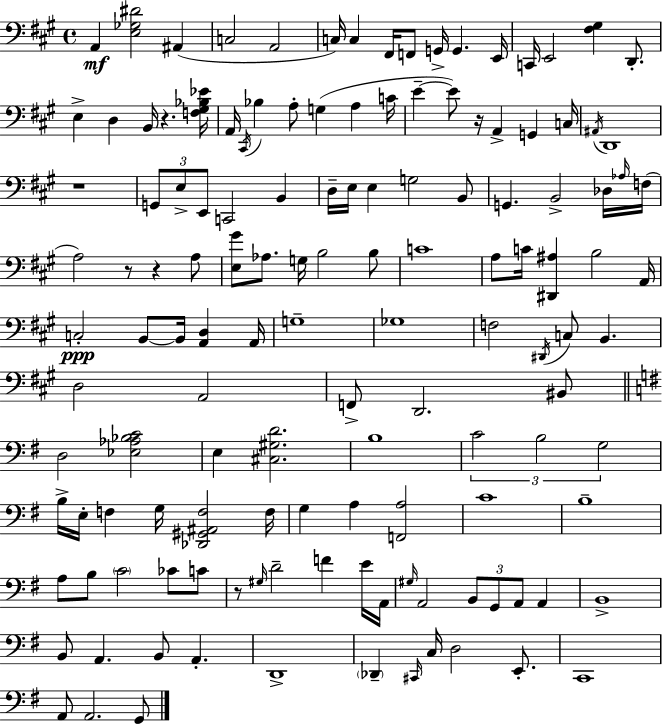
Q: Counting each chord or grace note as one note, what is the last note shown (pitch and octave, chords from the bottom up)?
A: G2